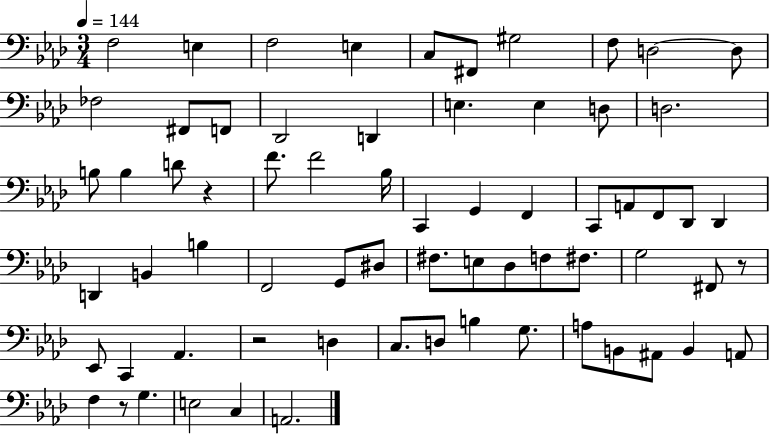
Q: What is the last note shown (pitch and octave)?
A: A2